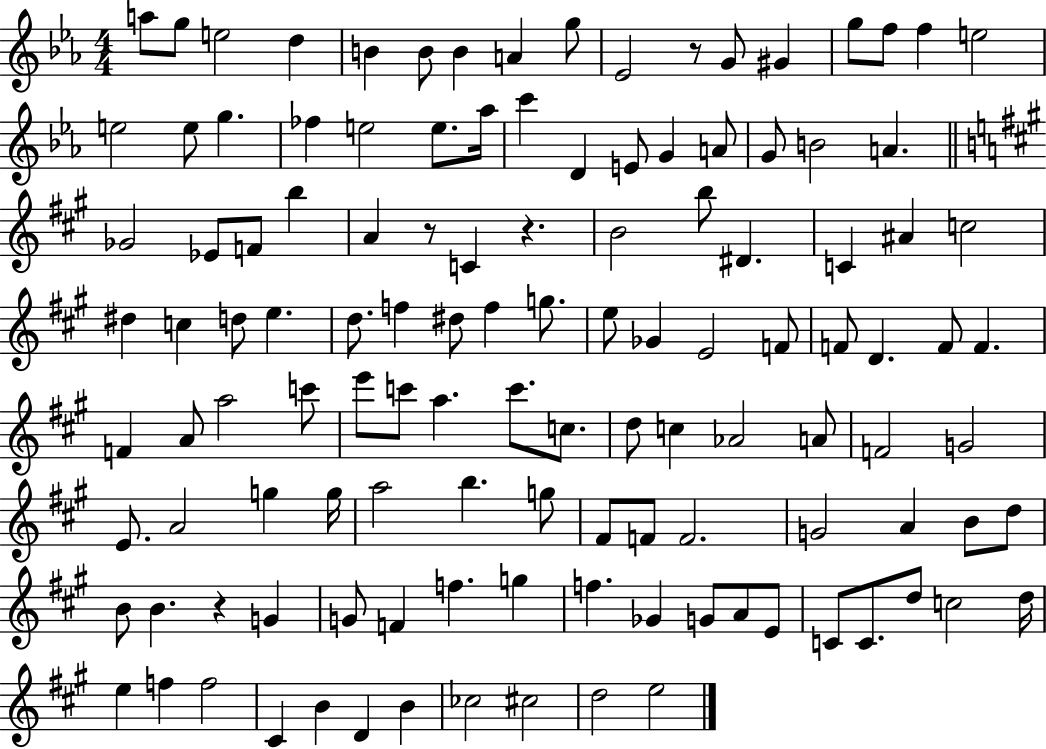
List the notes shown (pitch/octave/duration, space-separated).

A5/e G5/e E5/h D5/q B4/q B4/e B4/q A4/q G5/e Eb4/h R/e G4/e G#4/q G5/e F5/e F5/q E5/h E5/h E5/e G5/q. Fb5/q E5/h E5/e. Ab5/s C6/q D4/q E4/e G4/q A4/e G4/e B4/h A4/q. Gb4/h Eb4/e F4/e B5/q A4/q R/e C4/q R/q. B4/h B5/e D#4/q. C4/q A#4/q C5/h D#5/q C5/q D5/e E5/q. D5/e. F5/q D#5/e F5/q G5/e. E5/e Gb4/q E4/h F4/e F4/e D4/q. F4/e F4/q. F4/q A4/e A5/h C6/e E6/e C6/e A5/q. C6/e. C5/e. D5/e C5/q Ab4/h A4/e F4/h G4/h E4/e. A4/h G5/q G5/s A5/h B5/q. G5/e F#4/e F4/e F4/h. G4/h A4/q B4/e D5/e B4/e B4/q. R/q G4/q G4/e F4/q F5/q. G5/q F5/q. Gb4/q G4/e A4/e E4/e C4/e C4/e. D5/e C5/h D5/s E5/q F5/q F5/h C#4/q B4/q D4/q B4/q Cb5/h C#5/h D5/h E5/h